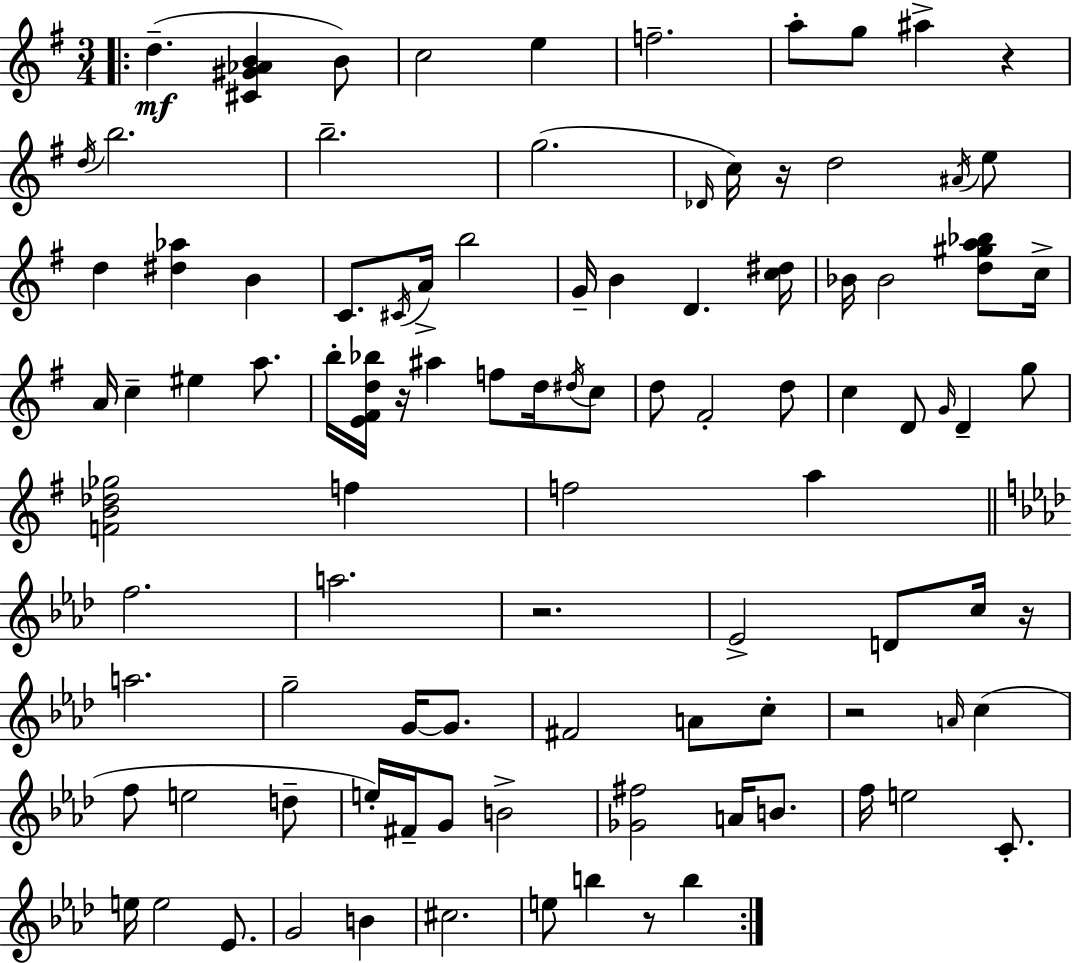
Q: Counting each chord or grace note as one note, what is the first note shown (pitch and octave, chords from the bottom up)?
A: D5